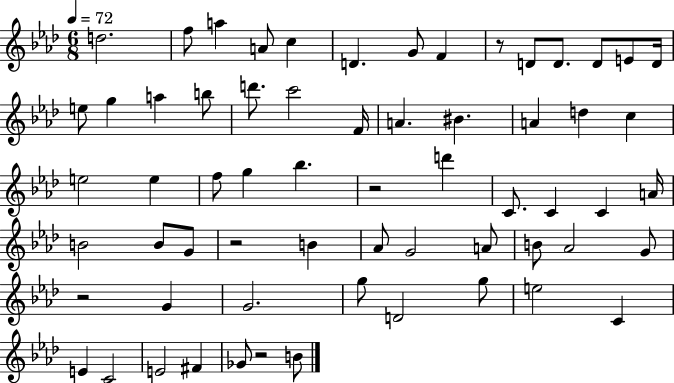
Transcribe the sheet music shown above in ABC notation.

X:1
T:
M:6/8
L:1/8
Q:1/4=72
K:Ab
=d6 | f =a2 =A c2 | =D3 G F2 | z =D =D3/2 =D =E =D/2 |
=e g2 =a2 =b | =d'3/2 c'4 F/2 | =A3 ^B3 | =A2 =d2 c2 |
=e4 =e2 | f g2 b3 | z4 =d'2 | C3/2 C2 C2 =A/2 |
=B4 =B G | z4 =B2 | A G4 =A | =B A4 G |
z4 G2 | G6 | g =D4 g | =e4 C2 |
=E2 C4 | =E4 ^F2 | _G z4 =B |]